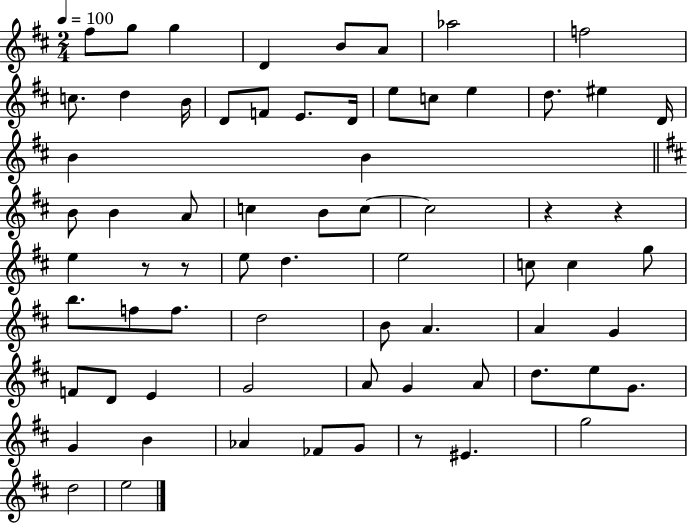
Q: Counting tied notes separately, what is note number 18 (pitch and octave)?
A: E5